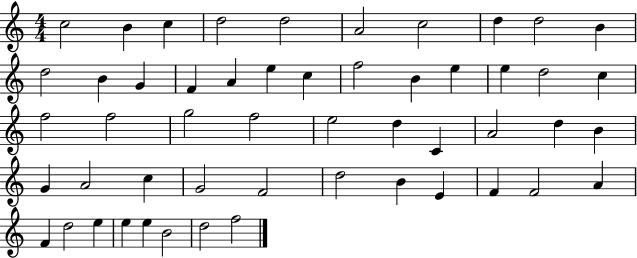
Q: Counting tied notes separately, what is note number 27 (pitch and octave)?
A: F5